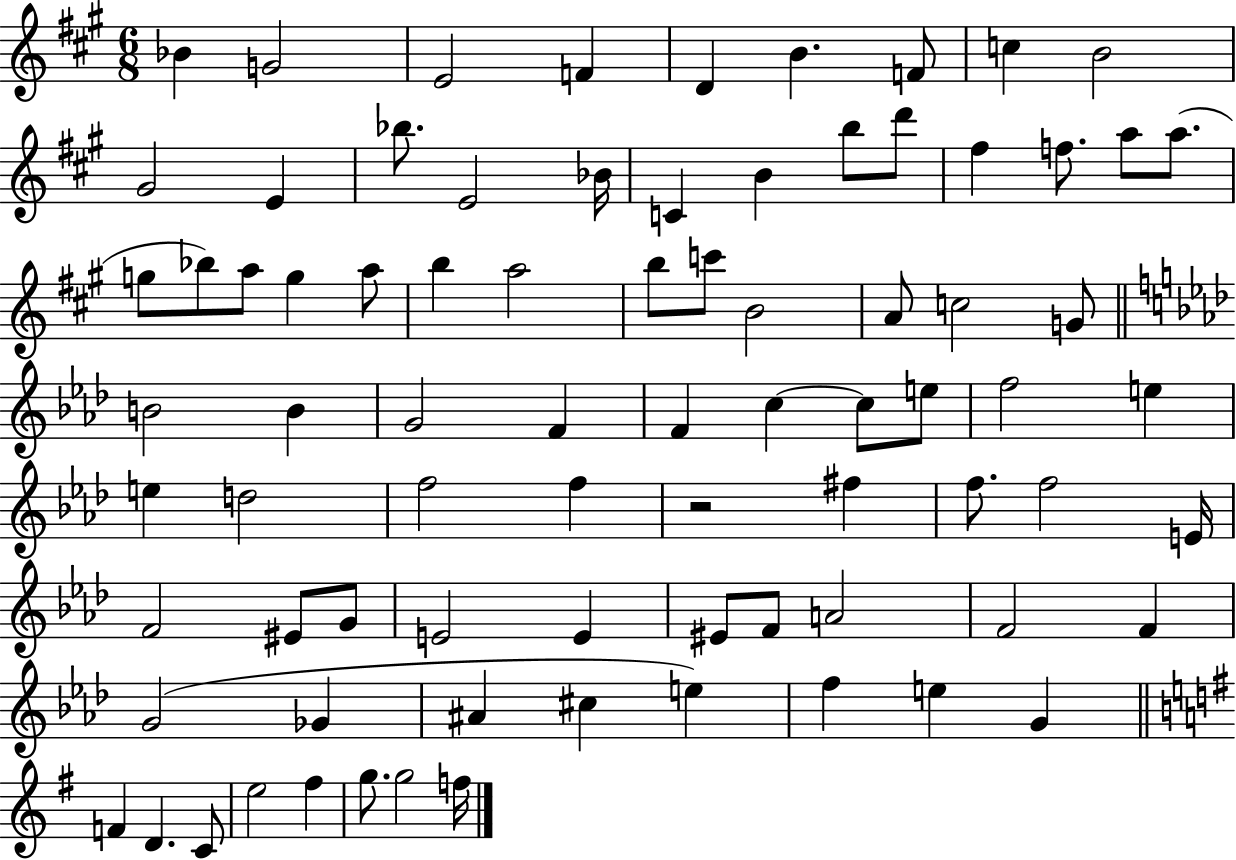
Bb4/q G4/h E4/h F4/q D4/q B4/q. F4/e C5/q B4/h G#4/h E4/q Bb5/e. E4/h Bb4/s C4/q B4/q B5/e D6/e F#5/q F5/e. A5/e A5/e. G5/e Bb5/e A5/e G5/q A5/e B5/q A5/h B5/e C6/e B4/h A4/e C5/h G4/e B4/h B4/q G4/h F4/q F4/q C5/q C5/e E5/e F5/h E5/q E5/q D5/h F5/h F5/q R/h F#5/q F5/e. F5/h E4/s F4/h E#4/e G4/e E4/h E4/q E#4/e F4/e A4/h F4/h F4/q G4/h Gb4/q A#4/q C#5/q E5/q F5/q E5/q G4/q F4/q D4/q. C4/e E5/h F#5/q G5/e. G5/h F5/s